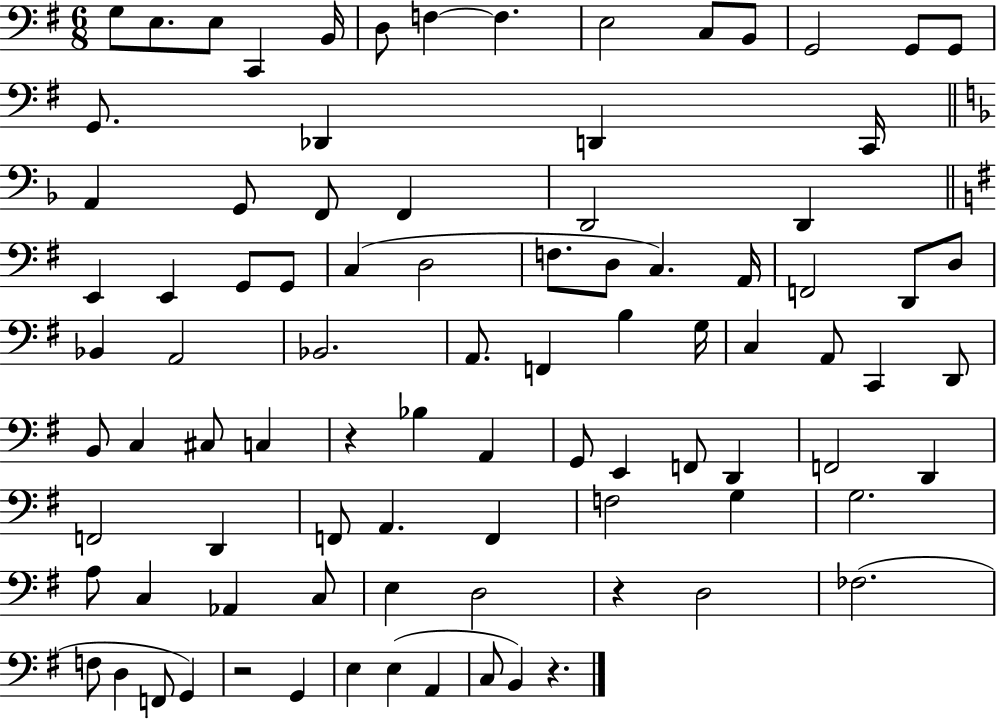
X:1
T:
M:6/8
L:1/8
K:G clef=bass
G, E,3/2 E, C,,2 B,,/2 | D, =F,2- =F,3 | E,4 C, B,, | G,,4 G,, G,, |
G,,3/2 _D,,2 =D,,2 C,,/2 ||
K:F clef=bass
A,,2 G,, F,, F,,2 | D,,4 D,,2 ||
K:G clef=bass
E,,2 E,,2 G,, G,, | (C,2 D,4 | =F,3/2 D, C,3) A,,/2 | =F,,4 D,, D, |
_B,,2 A,,4 | _B,,6 | A,,3/2 =F,,2 B,2 G,/2 | C,2 A,, C,,2 D,, |
B,, C,2 ^C, =C,2 | z2 _B,2 A,,2 | G,, E,,2 =F,, D,,2 | =F,,4 D,,2 |
=F,,4 D,,2 | =F,, A,,3 =F,,2 | =F,4 G,2 | G,6 |
A, C,2 _A,,2 C, | E,2 D,4 | z2 D,4 | (_F,6 |
=F, D,2 =F,, G,,2) | z4 G,,2 | E,2 (E,2 A,,2 | C, B,,2) z3 |]